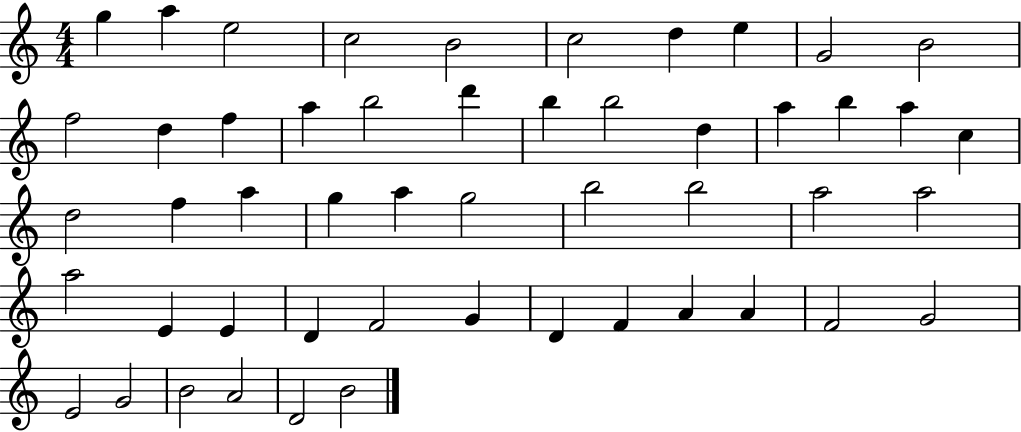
X:1
T:
M:4/4
L:1/8
K:C
g2 a2 e4 | c4 B4 | c4 d2 e2 | G4 B4 |
f4 d2 f2 | a2 b4 d'2 | b2 b4 d2 | a2 b2 a2 c2 |
d4 f2 a2 | g2 a2 g4 | b4 b4 | a4 a4 |
a4 E2 E2 | D2 F4 G2 | D2 F2 A2 A2 | F4 G4 |
E4 G4 | B4 A4 | D4 B4 |]